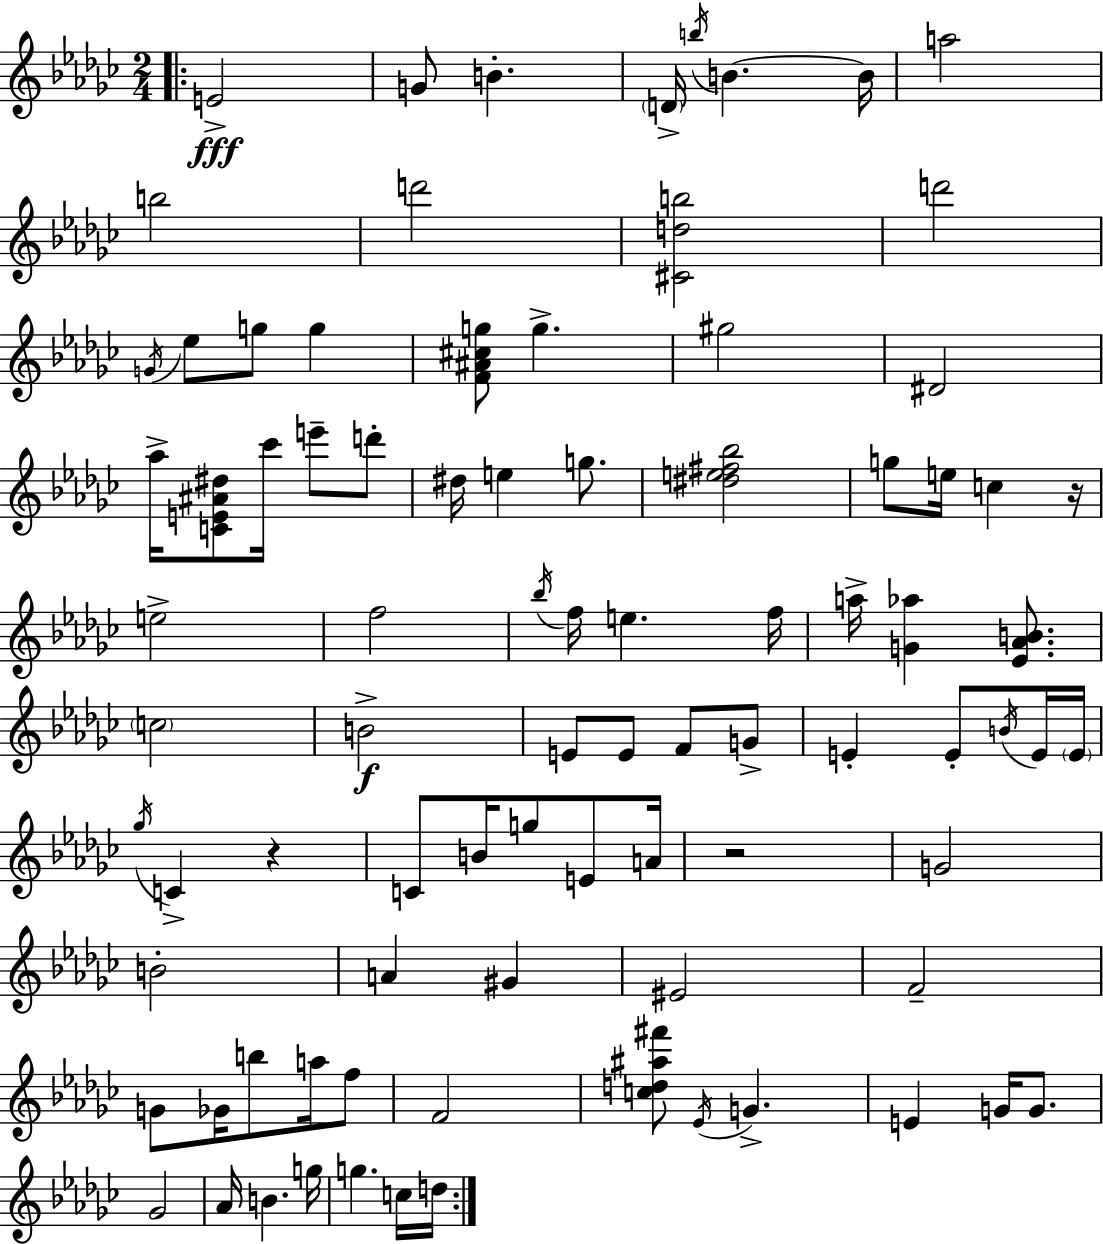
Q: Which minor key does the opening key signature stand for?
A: Eb minor